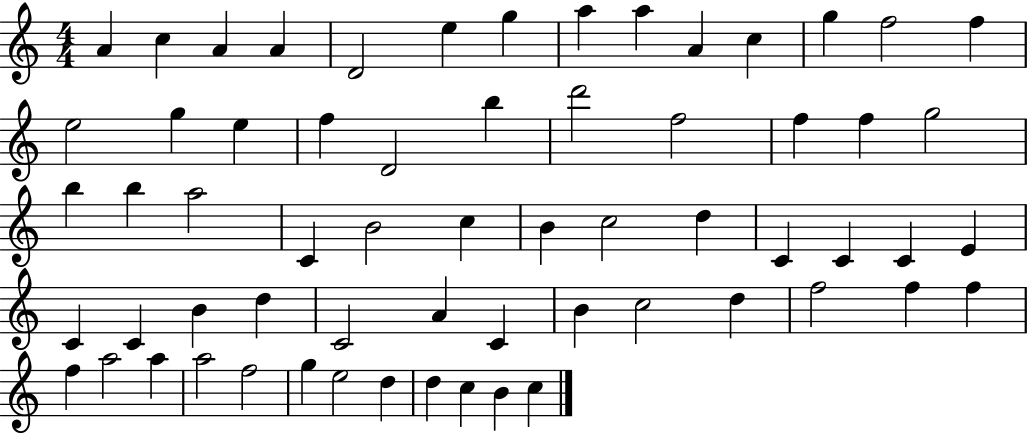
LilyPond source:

{
  \clef treble
  \numericTimeSignature
  \time 4/4
  \key c \major
  a'4 c''4 a'4 a'4 | d'2 e''4 g''4 | a''4 a''4 a'4 c''4 | g''4 f''2 f''4 | \break e''2 g''4 e''4 | f''4 d'2 b''4 | d'''2 f''2 | f''4 f''4 g''2 | \break b''4 b''4 a''2 | c'4 b'2 c''4 | b'4 c''2 d''4 | c'4 c'4 c'4 e'4 | \break c'4 c'4 b'4 d''4 | c'2 a'4 c'4 | b'4 c''2 d''4 | f''2 f''4 f''4 | \break f''4 a''2 a''4 | a''2 f''2 | g''4 e''2 d''4 | d''4 c''4 b'4 c''4 | \break \bar "|."
}